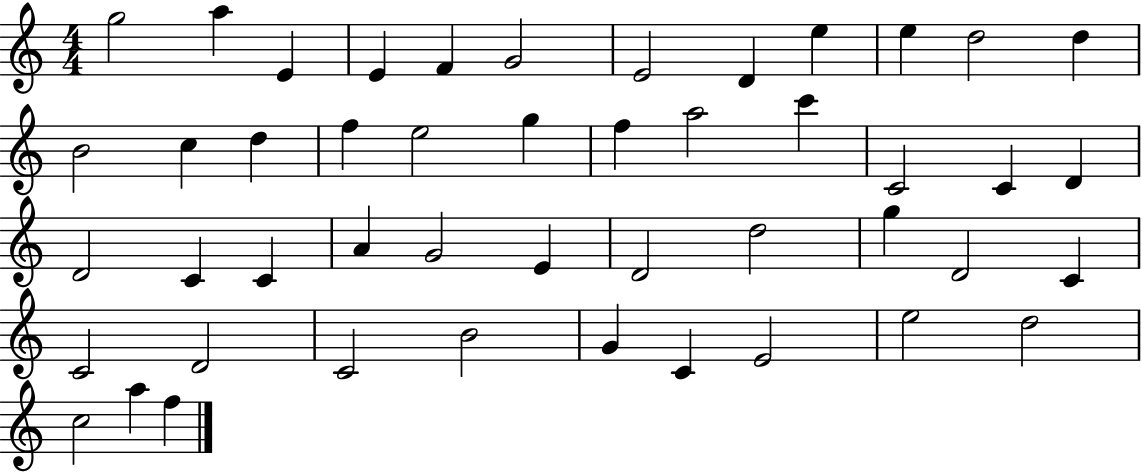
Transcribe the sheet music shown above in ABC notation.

X:1
T:
M:4/4
L:1/8
K:C
g4 a2 E2 | E2 F2 G4 | E4 D2 e2 | e2 d4 d2 |
B4 c2 d2 | f2 e4 g2 | f2 a4 c'2 | C4 C2 D2 |
D4 C2 C2 | A2 G4 E2 | D4 d4 | g2 D4 C2 |
C4 D4 | C4 B4 | G2 C2 E4 | e4 d4 |
c4 a2 f2 |]